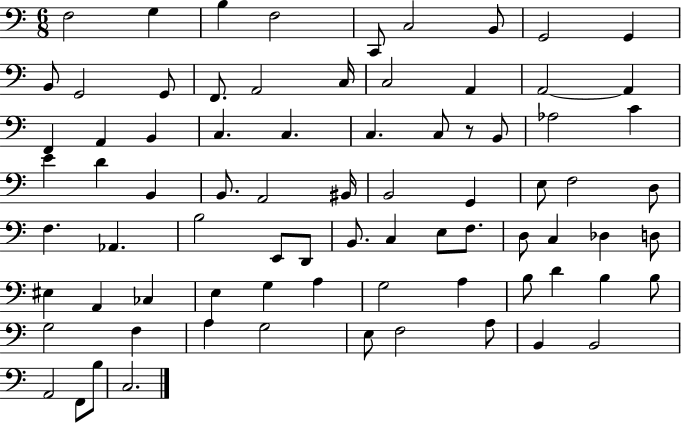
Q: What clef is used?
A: bass